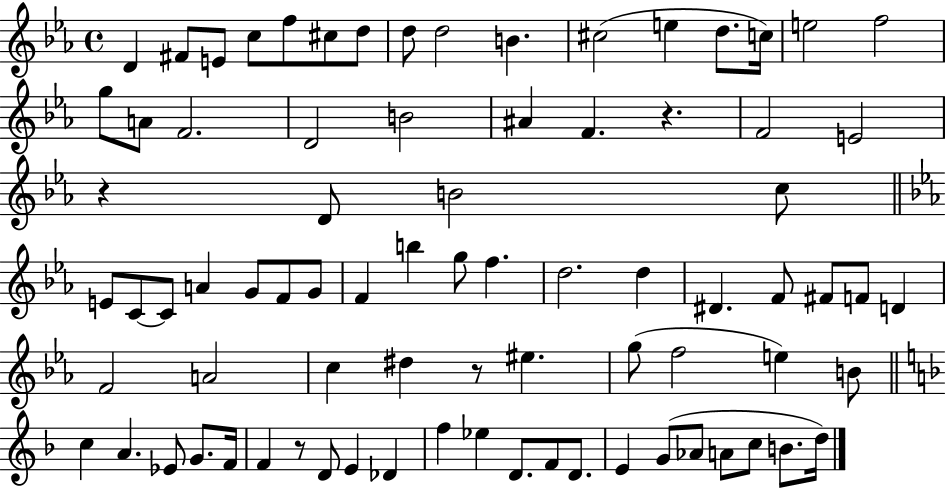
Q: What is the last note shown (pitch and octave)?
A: D5